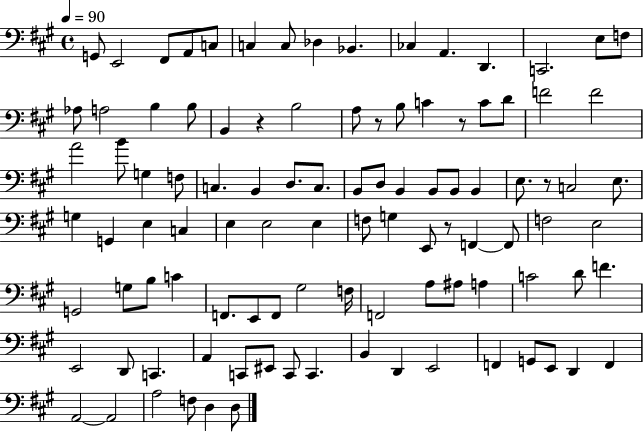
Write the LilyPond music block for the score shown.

{
  \clef bass
  \time 4/4
  \defaultTimeSignature
  \key a \major
  \tempo 4 = 90
  g,8 e,2 fis,8 a,8 c8 | c4 c8 des4 bes,4. | ces4 a,4. d,4. | c,2. e8 f8 | \break aes8 a2 b4 b8 | b,4 r4 b2 | a8 r8 b8 c'4 r8 c'8 d'8 | f'2 f'2 | \break a'2 b'8 g4 f8 | c4. b,4 d8. c8. | b,8 d8 b,4 b,8 b,8 b,4 | e8. r8 c2 e8. | \break g4 g,4 e4 c4 | e4 e2 e4 | f8 g4 e,8 r8 f,4~ f,8 | f2 e2 | \break g,2 g8 b8 c'4 | f,8. e,8 f,8 gis2 f16 | f,2 a8 ais8 a4 | c'2 d'8 f'4. | \break e,2 d,8 c,4. | a,4 c,8 eis,8 c,8 c,4. | b,4 d,4 e,2 | f,4 g,8 e,8 d,4 f,4 | \break a,2~ a,2 | a2 f8 d4 d8 | \bar "|."
}